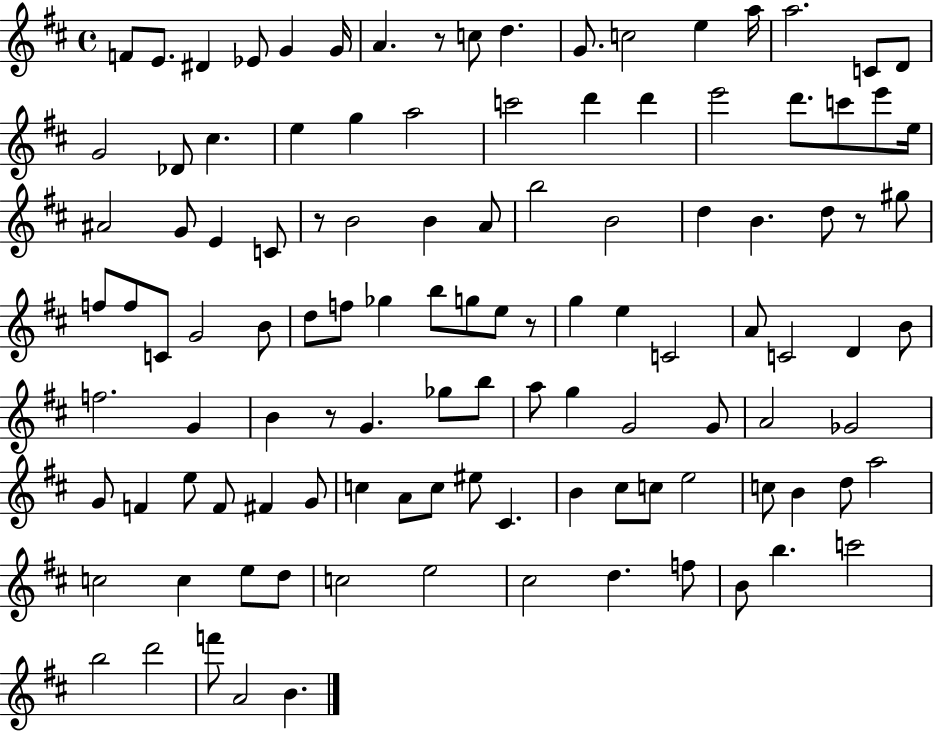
{
  \clef treble
  \time 4/4
  \defaultTimeSignature
  \key d \major
  f'8 e'8. dis'4 ees'8 g'4 g'16 | a'4. r8 c''8 d''4. | g'8. c''2 e''4 a''16 | a''2. c'8 d'8 | \break g'2 des'8 cis''4. | e''4 g''4 a''2 | c'''2 d'''4 d'''4 | e'''2 d'''8. c'''8 e'''8 e''16 | \break ais'2 g'8 e'4 c'8 | r8 b'2 b'4 a'8 | b''2 b'2 | d''4 b'4. d''8 r8 gis''8 | \break f''8 f''8 c'8 g'2 b'8 | d''8 f''8 ges''4 b''8 g''8 e''8 r8 | g''4 e''4 c'2 | a'8 c'2 d'4 b'8 | \break f''2. g'4 | b'4 r8 g'4. ges''8 b''8 | a''8 g''4 g'2 g'8 | a'2 ges'2 | \break g'8 f'4 e''8 f'8 fis'4 g'8 | c''4 a'8 c''8 eis''8 cis'4. | b'4 cis''8 c''8 e''2 | c''8 b'4 d''8 a''2 | \break c''2 c''4 e''8 d''8 | c''2 e''2 | cis''2 d''4. f''8 | b'8 b''4. c'''2 | \break b''2 d'''2 | f'''8 a'2 b'4. | \bar "|."
}